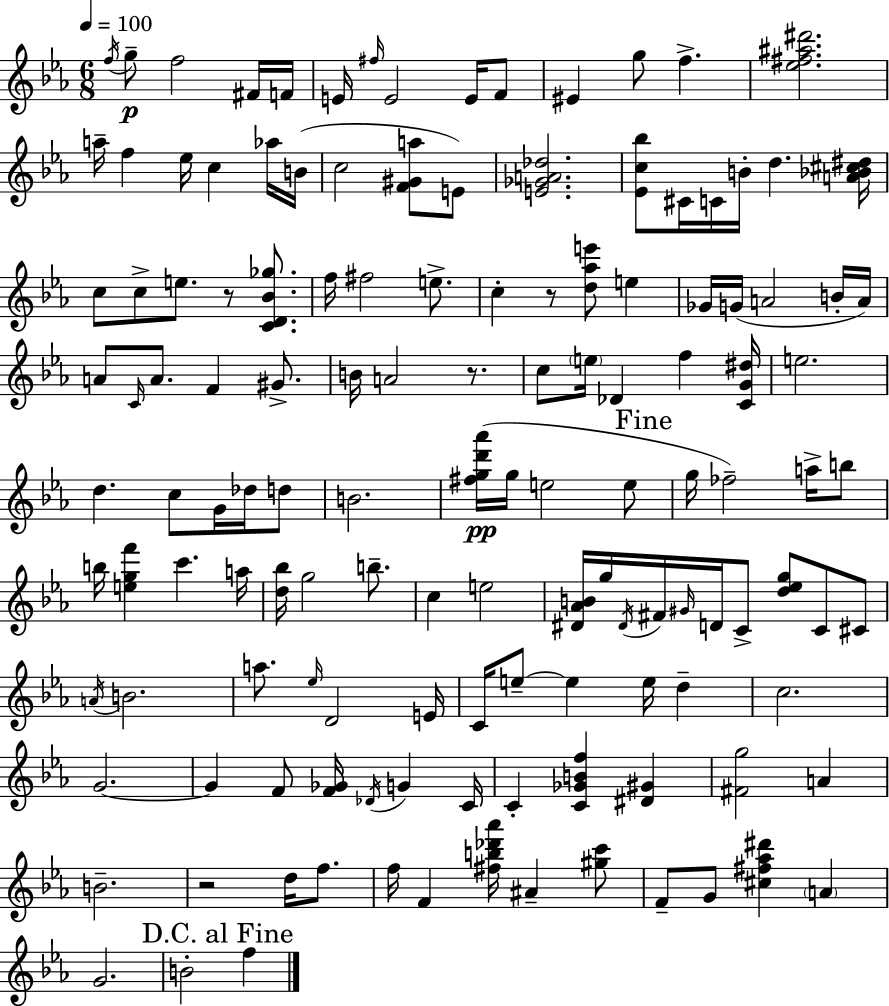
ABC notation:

X:1
T:
M:6/8
L:1/8
Q:1/4=100
K:Eb
{/f/2} !p!!tenuto!g f4 ^F/2 =F/2 | =E/2 {^f/2} =E4 =E/2 =F | ^E2 g !accent!f3 | [e^f^a^d']6 |
!tenuto!=a/2 f2 e/2 c2 _a/2 (=B/2 | c4 [F^G=a] =E) | [=E_G=A_d]6 | [Ecb] ^C/2 =C/2 .=B/2 d3 [=A_B^c^d]/2 |
c !accent!c =e3/2 z [CDB_g]3/2 | f/2 ^f4 !accent!=e3/2 | .c2 z [da=e'] =e2 | _G/2 (=G/2 =A4 .=B/2 =A/2) |
=A {C/2} =A3/2 F2 !accent!^G3/2 | =B/2 =A4 z3/2 | c =e/2 _D2 f2 [CG^d]/2 | =e6 |
d3 c G/2 _d/2 =d | =B6 | (!pp![^fgd'a']/2 g/2 =e4 =e "^Fine"| g/2 !tenuto!_f4) !accent!=a/2 =b |
=b/2 [=egf']2 c'3 =a/2 | [db]/2 g4 !tenuto!=b3/2 | c2 =e4 | [^DA=B]/2 g/2 {/^D/2} ^F/2 {^G/2} =D/2 !accent!C [=de=g] C ^C |
{/=A/2} =B6 | =a3/2 {e/2} D4 =E/2 | C/2 !tenuto!=e- =e2 =e/2 !tenuto!d2 | c6 |
G6- | G2 F [F_G]/2 {/_D/2} =G2 C/2 | .C2 [C_G=Bf]2 [^D^G]2 | [^Fg]4 =A2 |
!tenuto!=B6 | z4 d/2 f3/2 | f/2 F2 [^f=b_d'a']/2 !tenuto!^A2 [^gc'] | !tenuto!F G [^c^fa^d']2 =A2 |
G6 | .=B4 f2 "^D.C. al Fine"|]